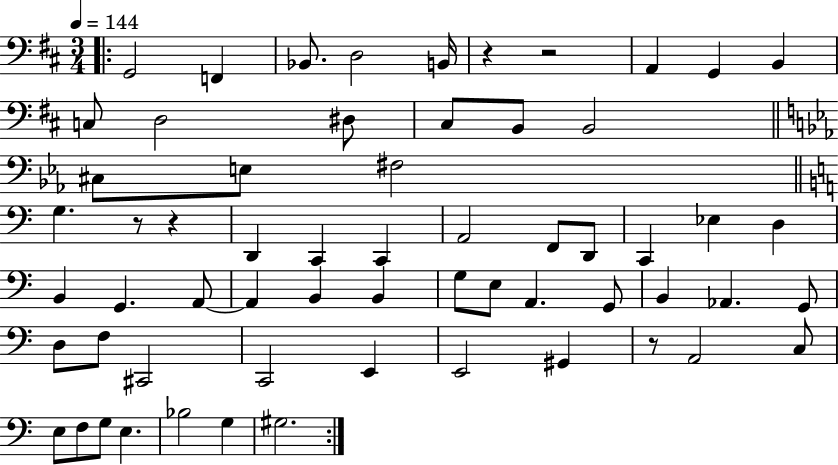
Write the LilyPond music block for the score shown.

{
  \clef bass
  \numericTimeSignature
  \time 3/4
  \key d \major
  \tempo 4 = 144
  \repeat volta 2 { \bar ".|:" g,2 f,4 | bes,8. d2 b,16 | r4 r2 | a,4 g,4 b,4 | \break c8 d2 dis8 | cis8 b,8 b,2 | \bar "||" \break \key ees \major cis8 e8 fis2 | \bar "||" \break \key a \minor g4. r8 r4 | d,4 c,4 c,4 | a,2 f,8 d,8 | c,4 ees4 d4 | \break b,4 g,4. a,8~ | a,4 b,4 b,4 | g8 e8 a,4. g,8 | b,4 aes,4. g,8 | \break d8 f8 cis,2 | c,2 e,4 | e,2 gis,4 | r8 a,2 c8 | \break e8 f8 g8 e4. | bes2 g4 | gis2. | }
}